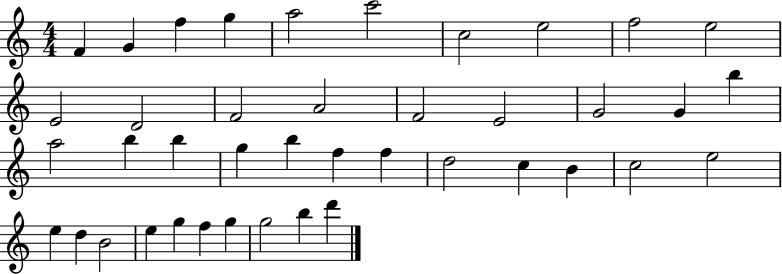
X:1
T:
M:4/4
L:1/8
K:C
F2 G2 f2 g2 | a4 c'4 | c4 e4 | f4 e4 |
E4 D4 | F4 A4 | F4 E4 | G4 G2 b2 |
a4 b2 b2 | g2 b2 f2 f2 | d4 c2 B2 | c4 e4 |
e2 d2 B4 | e2 g2 f2 g2 | g4 b2 d'2 |]